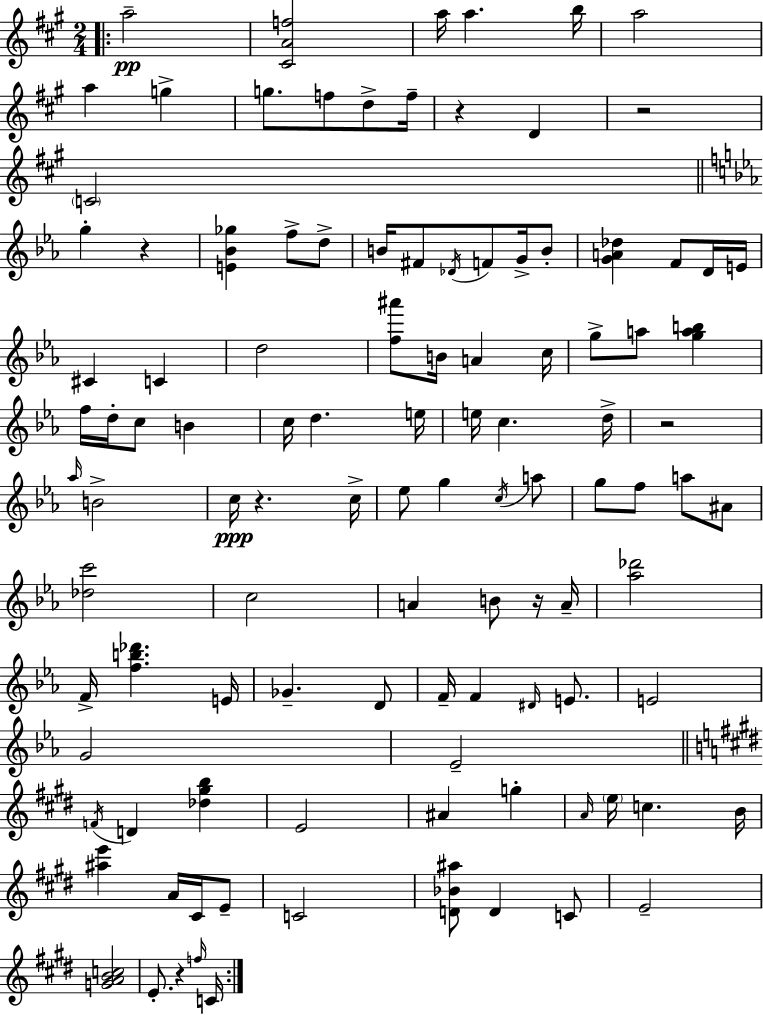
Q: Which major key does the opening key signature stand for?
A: A major